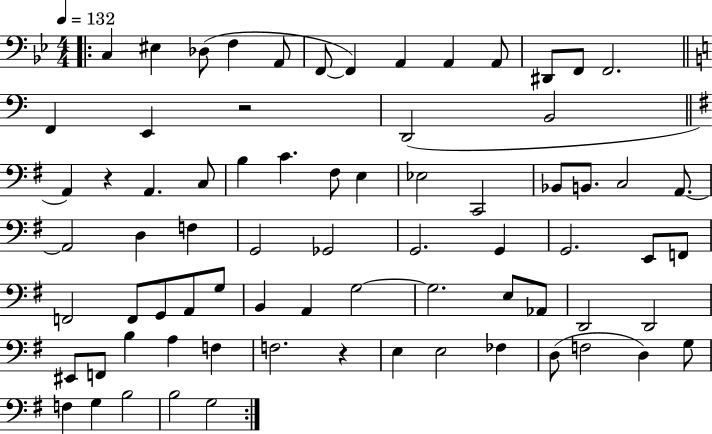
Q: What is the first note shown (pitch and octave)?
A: C3